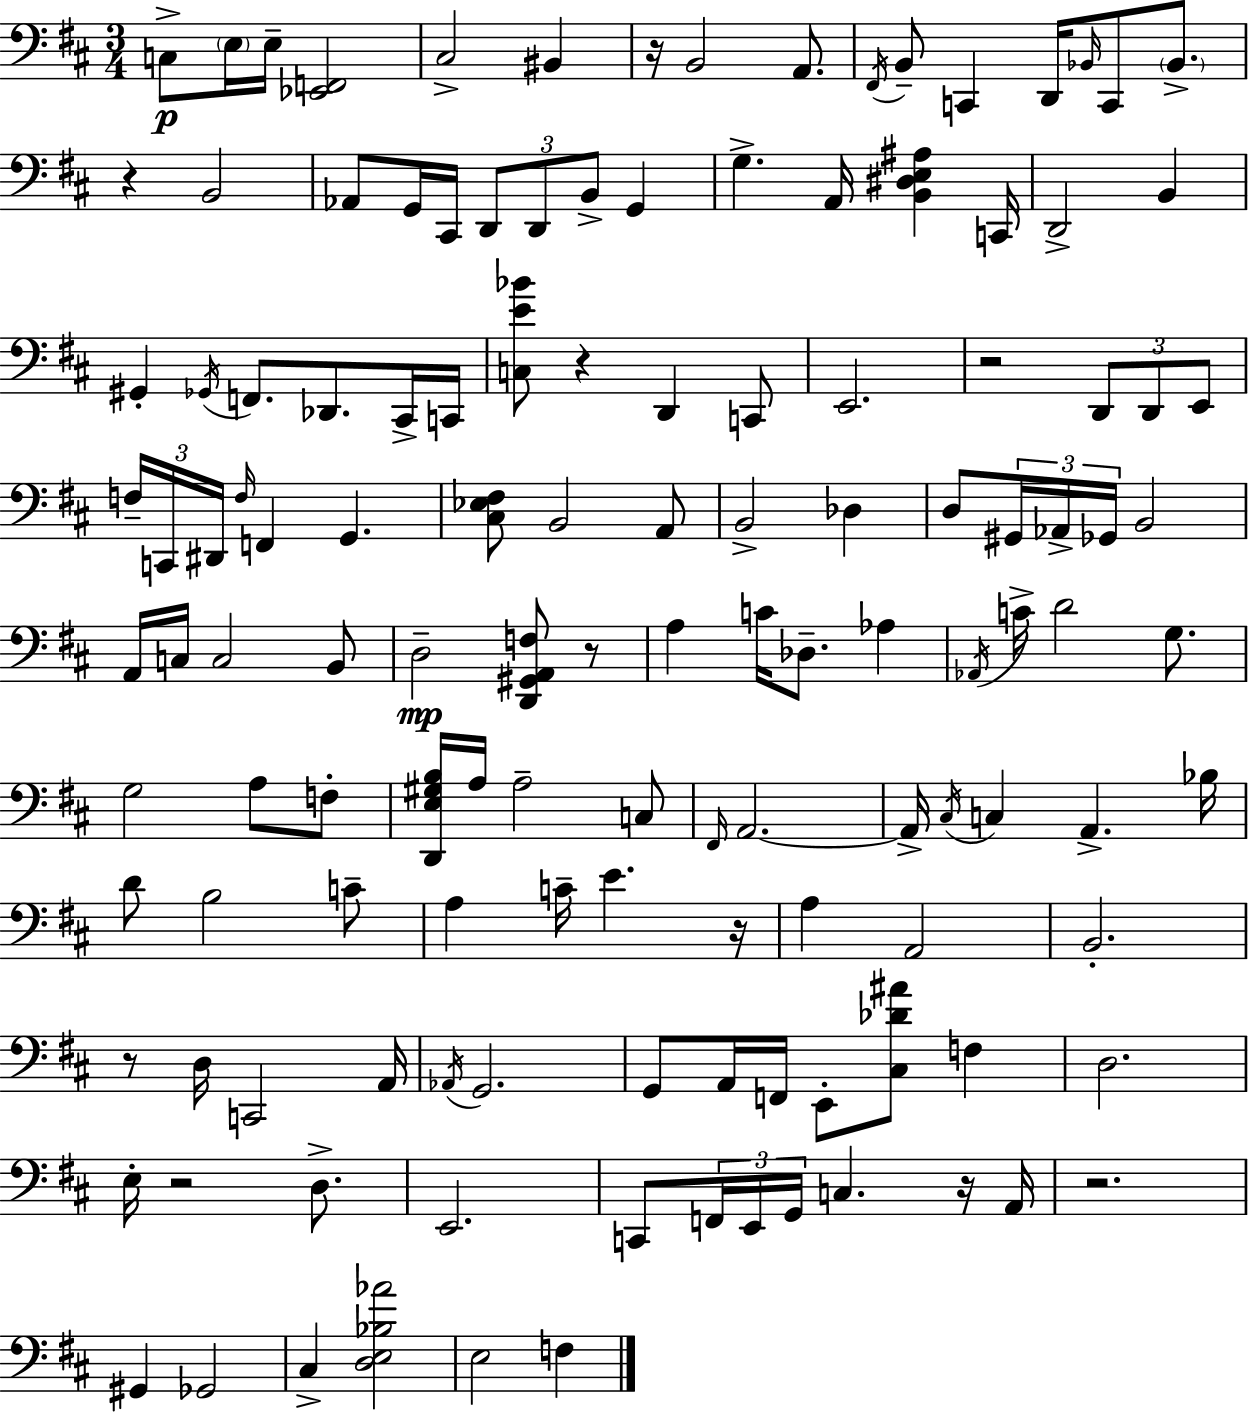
C3/e E3/s E3/s [Eb2,F2]/h C#3/h B#2/q R/s B2/h A2/e. {F#2/s} B2/e C2/q D2/s {Bb2/s} C2/e Bb2/e. R/q B2/h Ab2/e G2/s C#2/s 3(D2/e D2/e B2/e) G2/q G3/q. A2/s [B2,D#3,E3,A#3]/q C2/s D2/h B2/q G#2/q {Gb2/s} F2/e. Db2/e. C#2/s C2/s [C3,E4,Bb4]/e R/q D2/q C2/e E2/h. R/h 3(D2/e D2/e E2/e) 3(F3/s C2/s D#2/s) {F3/s} F2/q G2/q. [C#3,Eb3,F#3]/e B2/h A2/e B2/h Db3/q D3/e 3(G#2/s Ab2/s Gb2/s) B2/h A2/s C3/s C3/h B2/e D3/h [D2,G#2,A2,F3]/e R/e A3/q C4/s Db3/e. Ab3/q {Ab2/s} C4/s D4/h G3/e. G3/h A3/e F3/e [D2,E3,G#3,B3]/s A3/s A3/h C3/e {F#2/s} A2/h. A2/s {C#3/s} C3/q A2/q. Bb3/s D4/e B3/h C4/e A3/q C4/s E4/q. R/s A3/q A2/h B2/h. R/e D3/s C2/h A2/s {Ab2/s} G2/h. G2/e A2/s F2/s E2/e [C#3,Db4,A#4]/e F3/q D3/h. E3/s R/h D3/e. E2/h. C2/e 3(F2/s E2/s G2/s) C3/q. R/s A2/s R/h. G#2/q Gb2/h C#3/q [D3,E3,Bb3,Ab4]/h E3/h F3/q